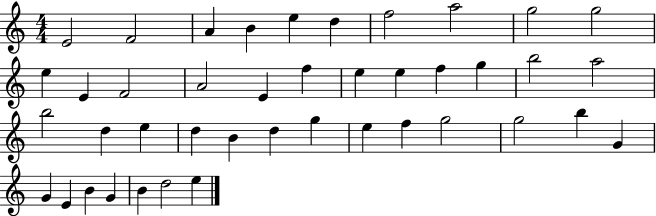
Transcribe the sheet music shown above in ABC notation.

X:1
T:
M:4/4
L:1/8
K:C
E4 F4 | A2 B2 e2 d2 | f4 a4 | g4 g4 |
e2 E2 F4 | A4 E2 f2 | e2 e2 f2 g2 | b4 a4 |
b4 d2 e2 | d2 B2 d2 g2 | e2 f2 g4 | g4 b2 G2 |
G2 E2 B2 G2 | B2 d4 e2 |]